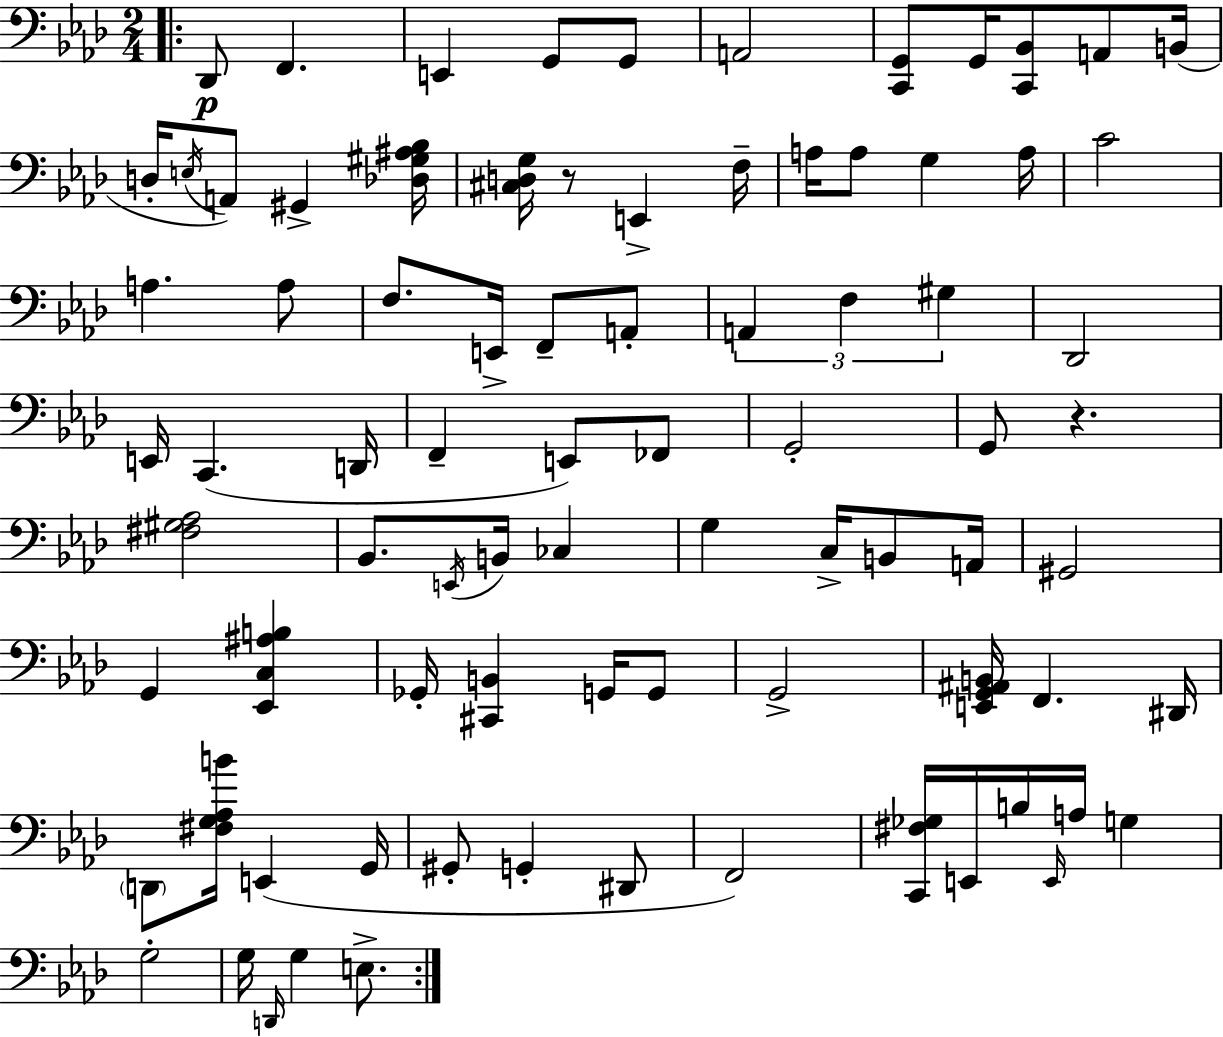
{
  \clef bass
  \numericTimeSignature
  \time 2/4
  \key f \minor
  \repeat volta 2 { \bar ".|:" des,8\p f,4. | e,4 g,8 g,8 | a,2 | <c, g,>8 g,16 <c, bes,>8 a,8 b,16( | \break d16-. \acciaccatura { e16 }) a,8 gis,4-> <des gis ais bes>16 | <cis d g>16 r8 e,4-> f16-- | a16 a8 g4 a16 | c'2 | \break a4. a8 | f8. e,16-> f,8-- a,8-. | \tuplet 3/2 { a,4 f4 gis4 } | des,2 | \break e,16 c,4.( d,16 | f,4-- e,8) fes,8 | g,2-. | g,8 r4. | \break <fis gis aes>2 | bes,8. \acciaccatura { e,16 } b,16 ces4 | g4 c16-> b,8 a,16 | gis,2 | \break g,4 <ees, c ais b>4 | ges,16-. <cis, b,>4 g,16 g,8 | g,2-> | <e, g, ais, b,>16 f,4. dis,16 | \break \parenthesize d,8 <fis g aes b'>16 e,4( g,16 | gis,8-. g,4-. dis,8 | f,2) | <c, fis ges>16 e,16 b16 \grace { e,16 } a16 g4 | \break g2-. | g16 \grace { d,16 } g4 e8.-> | }
}